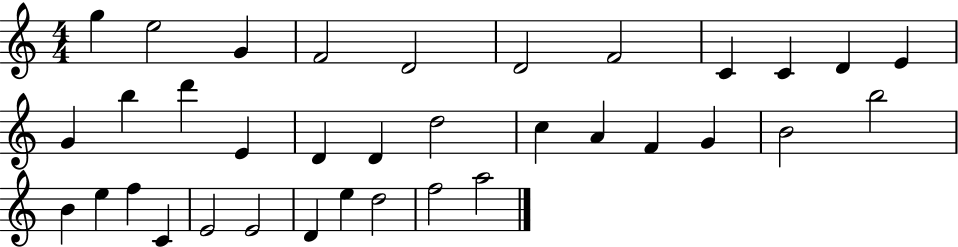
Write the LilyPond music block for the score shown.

{
  \clef treble
  \numericTimeSignature
  \time 4/4
  \key c \major
  g''4 e''2 g'4 | f'2 d'2 | d'2 f'2 | c'4 c'4 d'4 e'4 | \break g'4 b''4 d'''4 e'4 | d'4 d'4 d''2 | c''4 a'4 f'4 g'4 | b'2 b''2 | \break b'4 e''4 f''4 c'4 | e'2 e'2 | d'4 e''4 d''2 | f''2 a''2 | \break \bar "|."
}